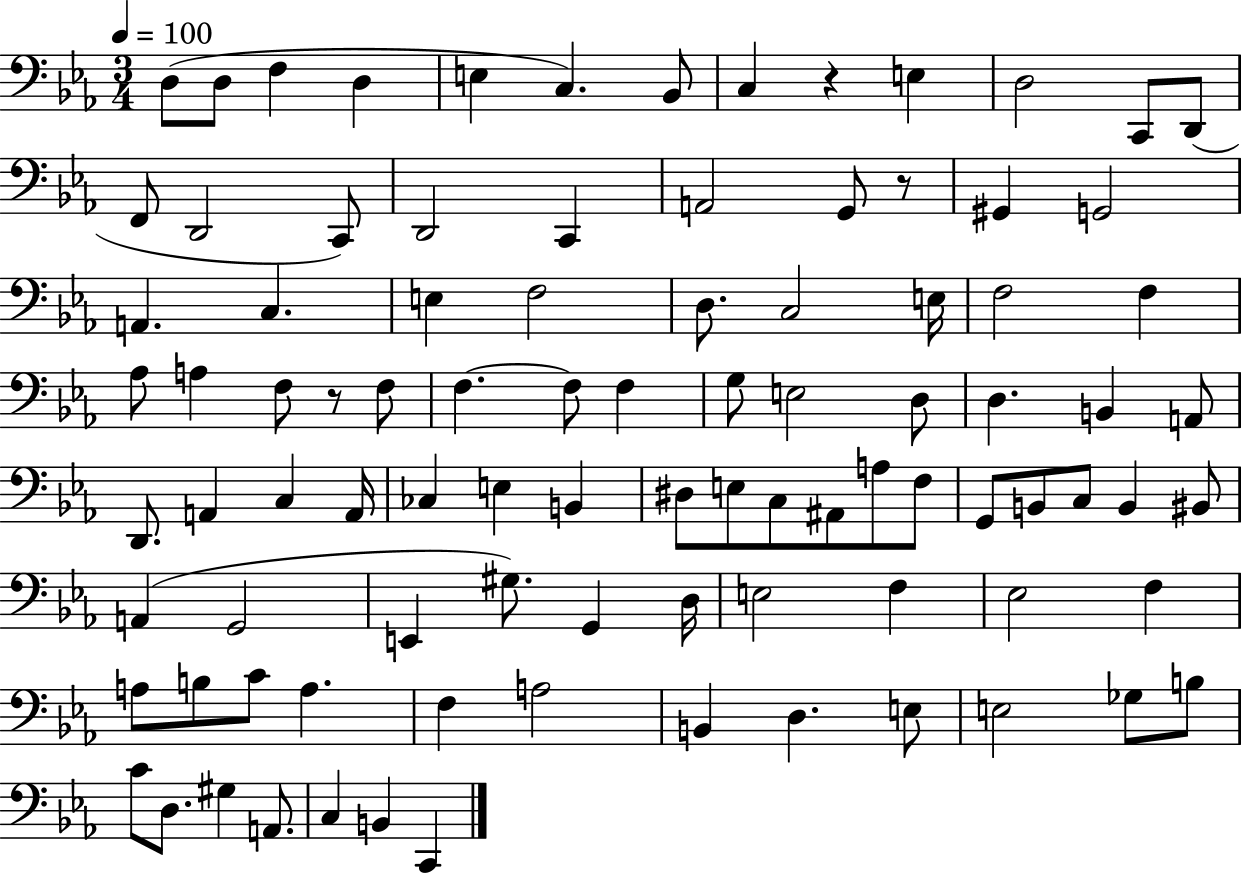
{
  \clef bass
  \numericTimeSignature
  \time 3/4
  \key ees \major
  \tempo 4 = 100
  d8( d8 f4 d4 | e4 c4.) bes,8 | c4 r4 e4 | d2 c,8 d,8( | \break f,8 d,2 c,8) | d,2 c,4 | a,2 g,8 r8 | gis,4 g,2 | \break a,4. c4. | e4 f2 | d8. c2 e16 | f2 f4 | \break aes8 a4 f8 r8 f8 | f4.~ f8 f4 | g8 e2 d8 | d4. b,4 a,8 | \break d,8. a,4 c4 a,16 | ces4 e4 b,4 | dis8 e8 c8 ais,8 a8 f8 | g,8 b,8 c8 b,4 bis,8 | \break a,4( g,2 | e,4 gis8.) g,4 d16 | e2 f4 | ees2 f4 | \break a8 b8 c'8 a4. | f4 a2 | b,4 d4. e8 | e2 ges8 b8 | \break c'8 d8. gis4 a,8. | c4 b,4 c,4 | \bar "|."
}